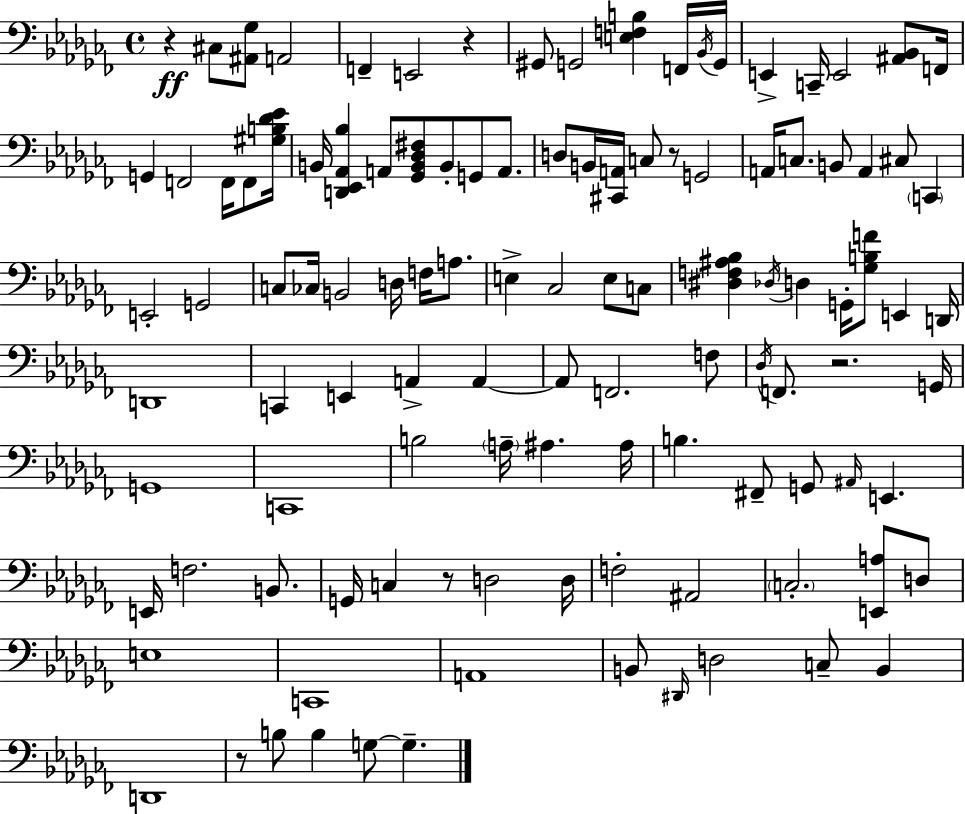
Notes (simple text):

R/q C#3/e [A#2,Gb3]/e A2/h F2/q E2/h R/q G#2/e G2/h [E3,F3,B3]/q F2/s {Bb2/s} G2/s E2/q C2/s E2/h [A#2,Bb2]/e F2/s G2/q F2/h F2/s F2/e [G#3,B3,Db4,Eb4]/s B2/s [D2,Eb2,Ab2,Bb3]/q A2/e [Gb2,B2,Db3,F#3]/e B2/e G2/e A2/e. D3/e B2/s [C#2,A2]/s C3/e R/e G2/h A2/s C3/e. B2/e A2/q C#3/e C2/q E2/h G2/h C3/e Cb3/s B2/h D3/s F3/s A3/e. E3/q Cb3/h E3/e C3/e [D#3,F3,A#3,Bb3]/q {Db3/s} D3/q G2/s [Gb3,B3,F4]/e E2/q D2/s D2/w C2/q E2/q A2/q A2/q A2/e F2/h. F3/e {Db3/s} F2/e. R/h. G2/s G2/w C2/w B3/h A3/s A#3/q. A#3/s B3/q. F#2/e G2/e {A#2/s} E2/q. E2/s F3/h. B2/e. G2/s C3/q R/e D3/h D3/s F3/h A#2/h C3/h. [E2,A3]/e D3/e E3/w C2/w A2/w B2/e {D#2/s} D3/h C3/e B2/q D2/w R/e B3/e B3/q G3/e G3/q.